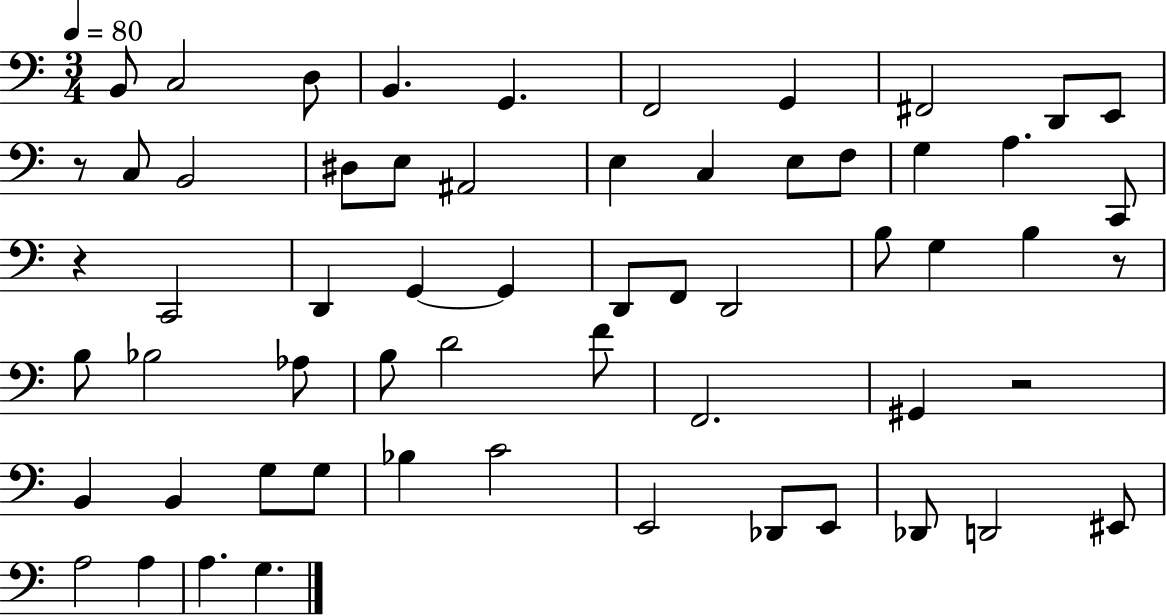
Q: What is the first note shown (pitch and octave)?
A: B2